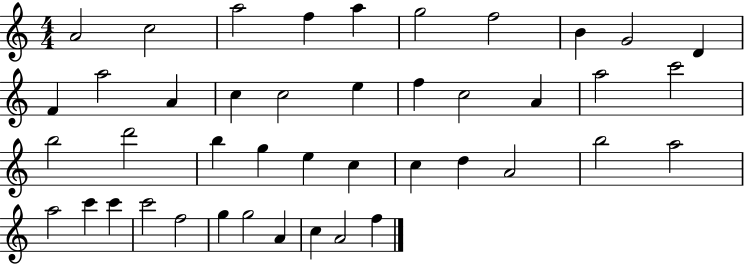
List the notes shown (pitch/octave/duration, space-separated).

A4/h C5/h A5/h F5/q A5/q G5/h F5/h B4/q G4/h D4/q F4/q A5/h A4/q C5/q C5/h E5/q F5/q C5/h A4/q A5/h C6/h B5/h D6/h B5/q G5/q E5/q C5/q C5/q D5/q A4/h B5/h A5/h A5/h C6/q C6/q C6/h F5/h G5/q G5/h A4/q C5/q A4/h F5/q